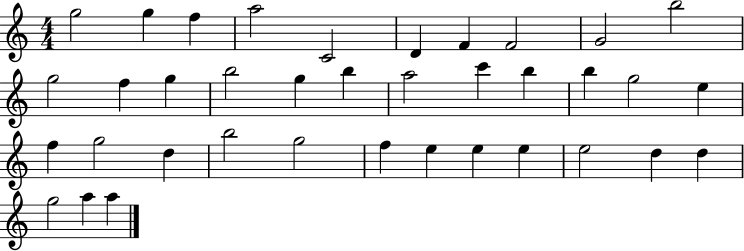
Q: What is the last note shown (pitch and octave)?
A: A5